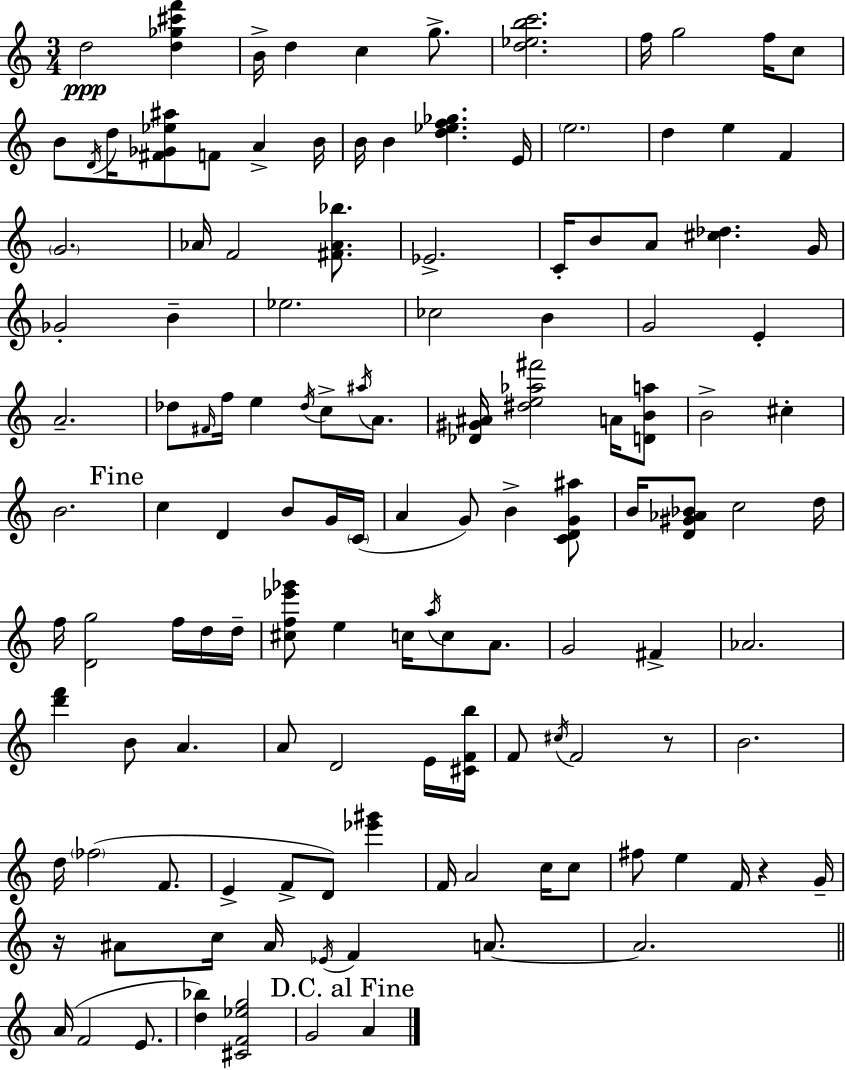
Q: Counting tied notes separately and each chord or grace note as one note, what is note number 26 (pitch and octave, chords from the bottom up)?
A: F4